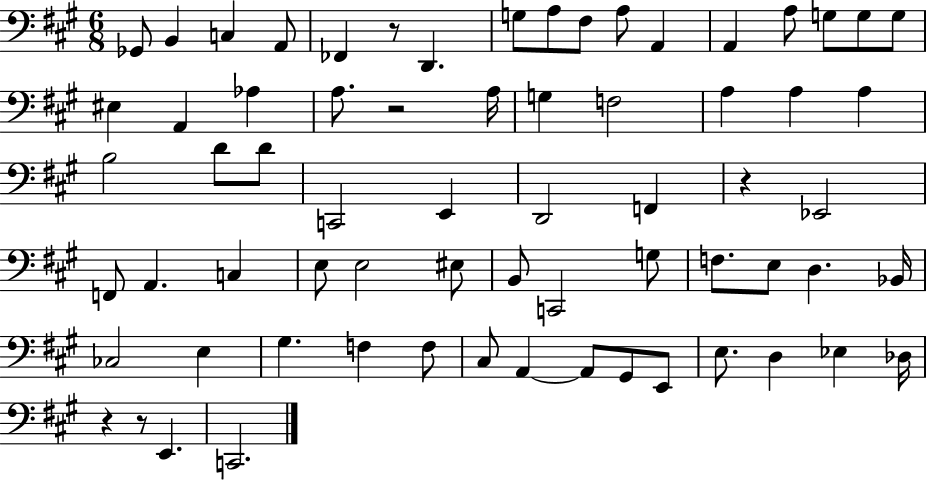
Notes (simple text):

Gb2/e B2/q C3/q A2/e Fb2/q R/e D2/q. G3/e A3/e F#3/e A3/e A2/q A2/q A3/e G3/e G3/e G3/e E#3/q A2/q Ab3/q A3/e. R/h A3/s G3/q F3/h A3/q A3/q A3/q B3/h D4/e D4/e C2/h E2/q D2/h F2/q R/q Eb2/h F2/e A2/q. C3/q E3/e E3/h E#3/e B2/e C2/h G3/e F3/e. E3/e D3/q. Bb2/s Cb3/h E3/q G#3/q. F3/q F3/e C#3/e A2/q A2/e G#2/e E2/e E3/e. D3/q Eb3/q Db3/s R/q R/e E2/q. C2/h.